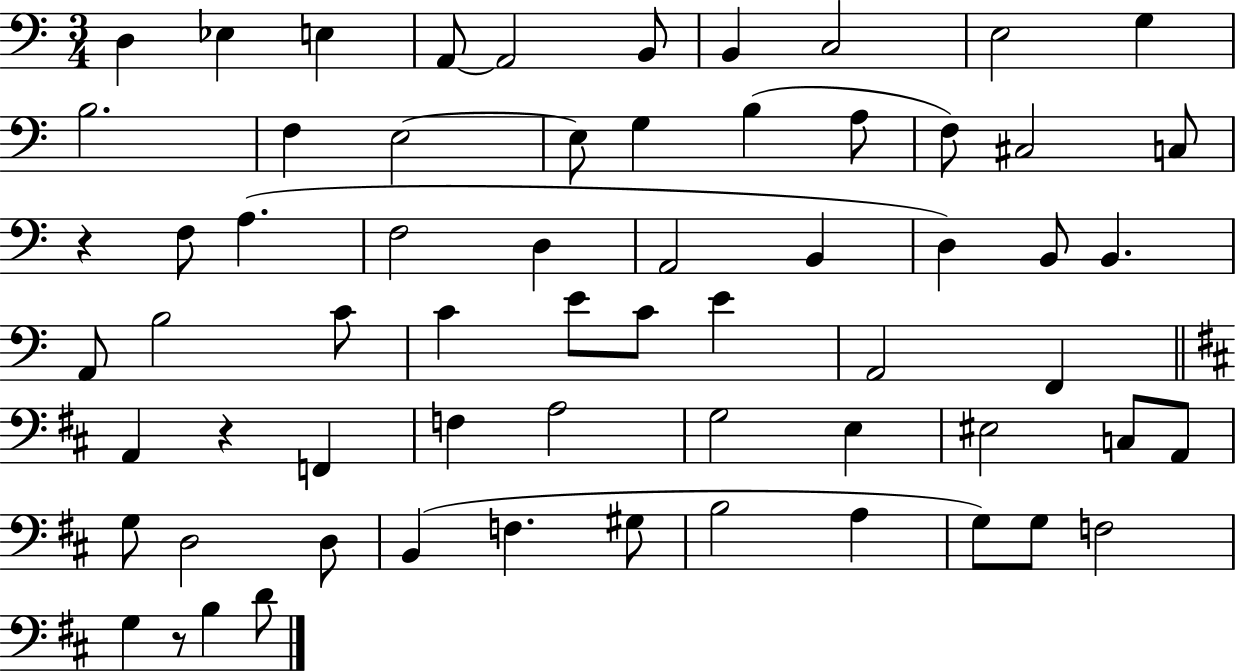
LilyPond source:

{
  \clef bass
  \numericTimeSignature
  \time 3/4
  \key c \major
  d4 ees4 e4 | a,8~ a,2 b,8 | b,4 c2 | e2 g4 | \break b2. | f4 e2~ | e8 g4 b4( a8 | f8) cis2 c8 | \break r4 f8 a4.( | f2 d4 | a,2 b,4 | d4) b,8 b,4. | \break a,8 b2 c'8 | c'4 e'8 c'8 e'4 | a,2 f,4 | \bar "||" \break \key b \minor a,4 r4 f,4 | f4 a2 | g2 e4 | eis2 c8 a,8 | \break g8 d2 d8 | b,4( f4. gis8 | b2 a4 | g8) g8 f2 | \break g4 r8 b4 d'8 | \bar "|."
}